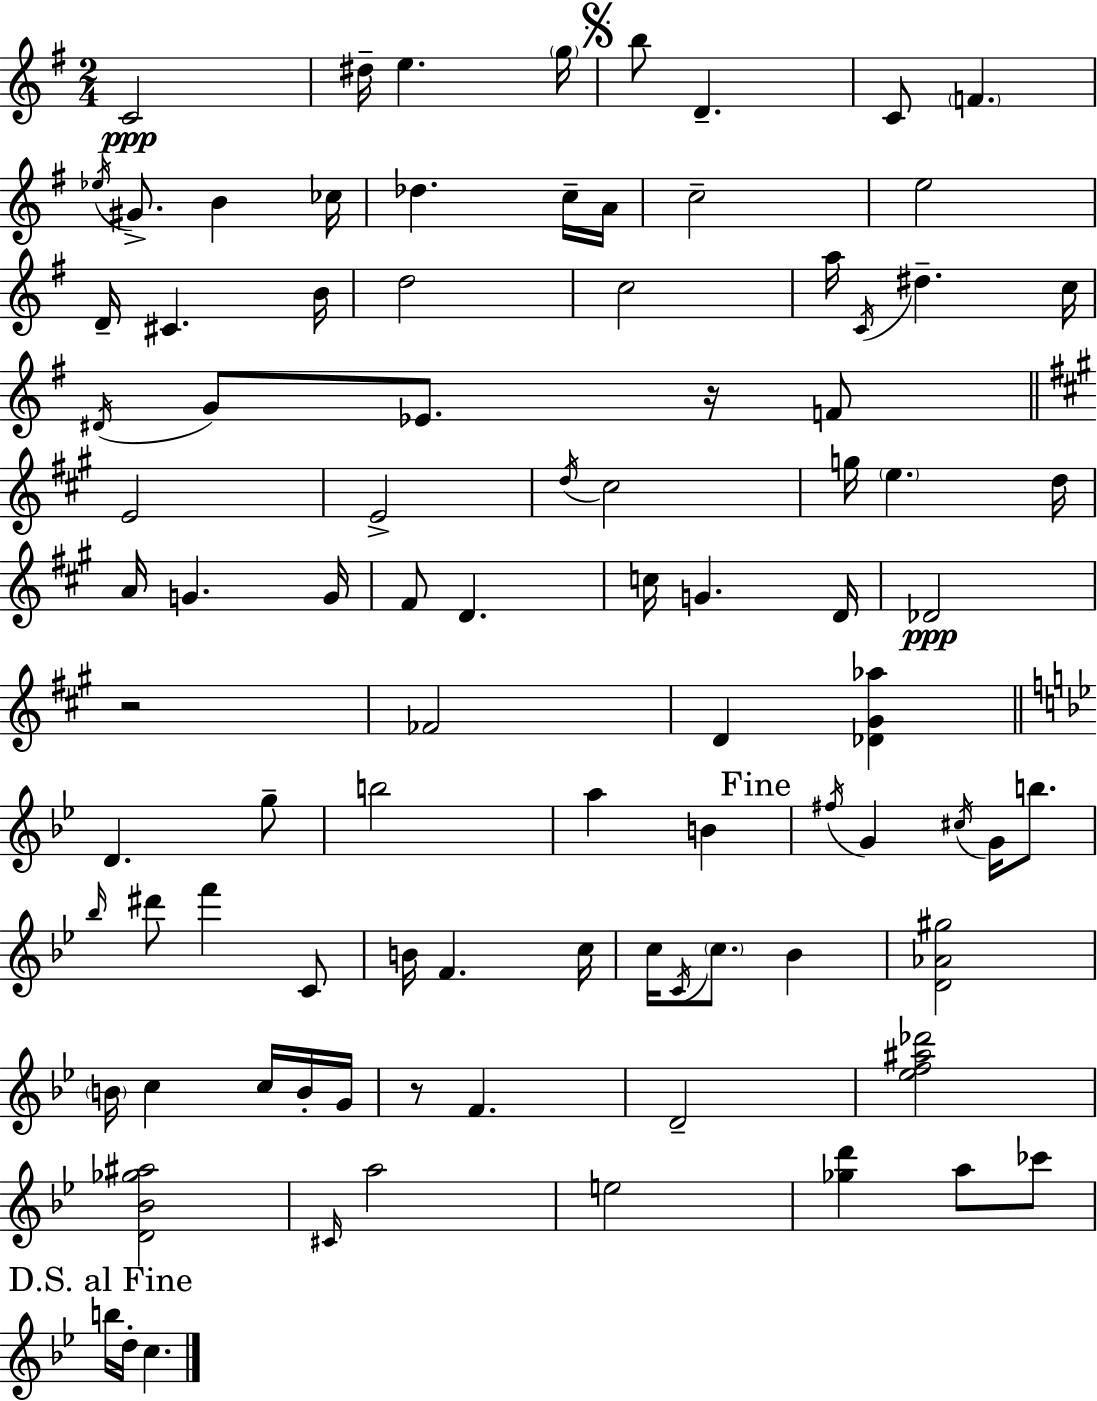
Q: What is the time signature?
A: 2/4